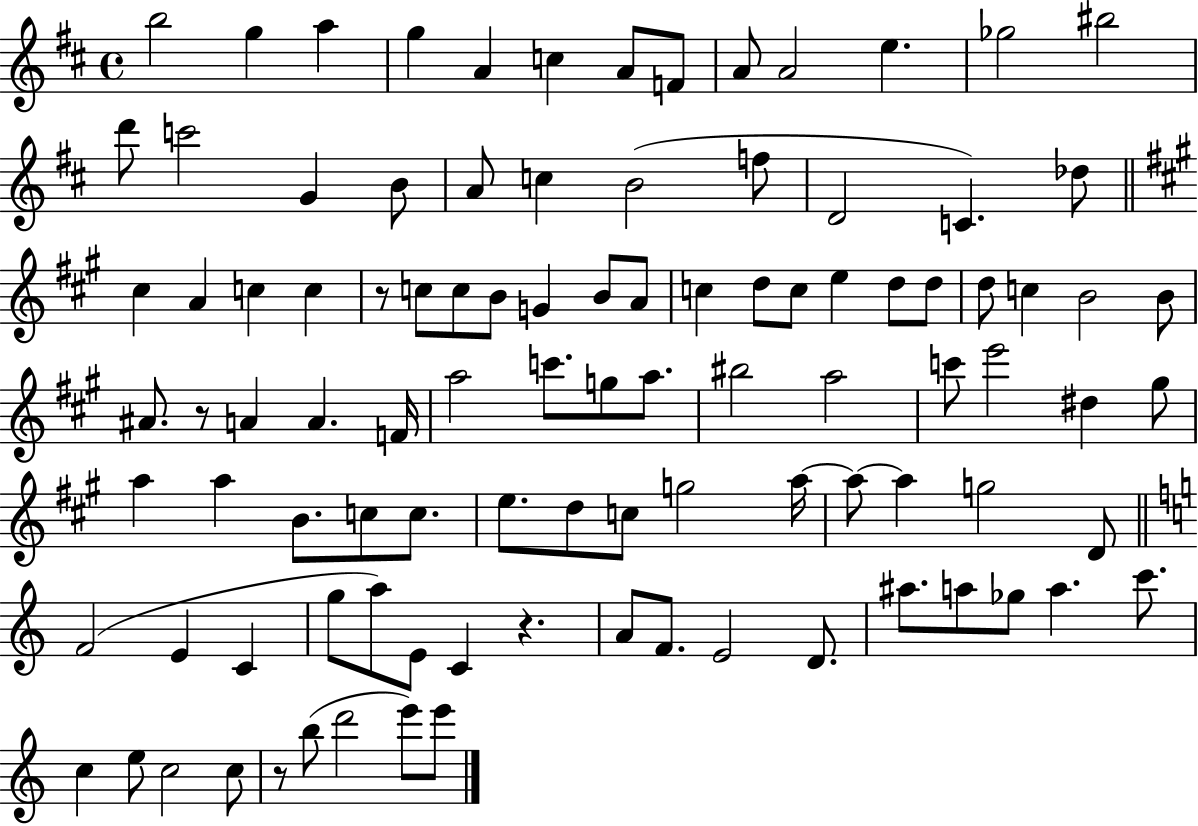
{
  \clef treble
  \time 4/4
  \defaultTimeSignature
  \key d \major
  b''2 g''4 a''4 | g''4 a'4 c''4 a'8 f'8 | a'8 a'2 e''4. | ges''2 bis''2 | \break d'''8 c'''2 g'4 b'8 | a'8 c''4 b'2( f''8 | d'2 c'4.) des''8 | \bar "||" \break \key a \major cis''4 a'4 c''4 c''4 | r8 c''8 c''8 b'8 g'4 b'8 a'8 | c''4 d''8 c''8 e''4 d''8 d''8 | d''8 c''4 b'2 b'8 | \break ais'8. r8 a'4 a'4. f'16 | a''2 c'''8. g''8 a''8. | bis''2 a''2 | c'''8 e'''2 dis''4 gis''8 | \break a''4 a''4 b'8. c''8 c''8. | e''8. d''8 c''8 g''2 a''16~ | a''8~ a''4 g''2 d'8 | \bar "||" \break \key c \major f'2( e'4 c'4 | g''8 a''8) e'8 c'4 r4. | a'8 f'8. e'2 d'8. | ais''8. a''8 ges''8 a''4. c'''8. | \break c''4 e''8 c''2 c''8 | r8 b''8( d'''2 e'''8) e'''8 | \bar "|."
}